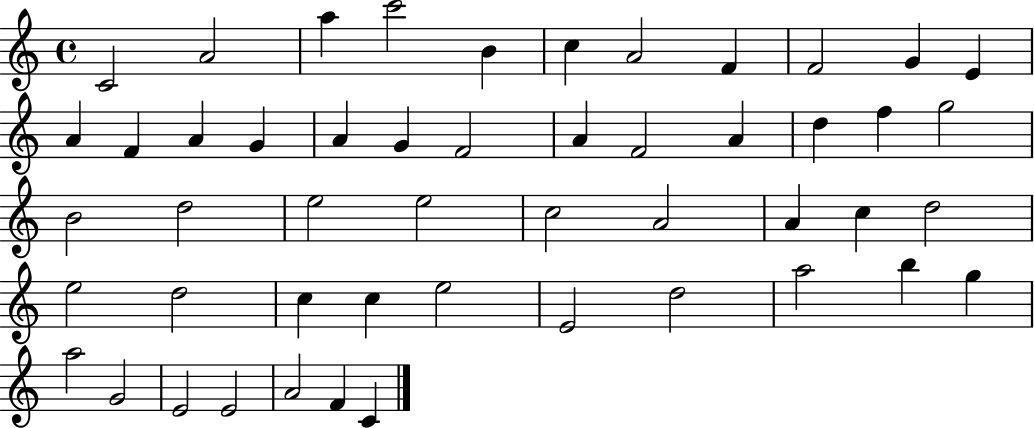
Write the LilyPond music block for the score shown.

{
  \clef treble
  \time 4/4
  \defaultTimeSignature
  \key c \major
  c'2 a'2 | a''4 c'''2 b'4 | c''4 a'2 f'4 | f'2 g'4 e'4 | \break a'4 f'4 a'4 g'4 | a'4 g'4 f'2 | a'4 f'2 a'4 | d''4 f''4 g''2 | \break b'2 d''2 | e''2 e''2 | c''2 a'2 | a'4 c''4 d''2 | \break e''2 d''2 | c''4 c''4 e''2 | e'2 d''2 | a''2 b''4 g''4 | \break a''2 g'2 | e'2 e'2 | a'2 f'4 c'4 | \bar "|."
}